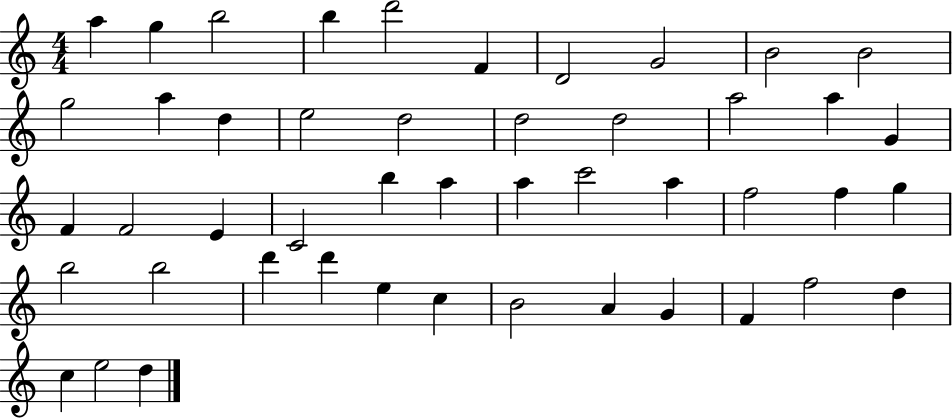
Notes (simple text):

A5/q G5/q B5/h B5/q D6/h F4/q D4/h G4/h B4/h B4/h G5/h A5/q D5/q E5/h D5/h D5/h D5/h A5/h A5/q G4/q F4/q F4/h E4/q C4/h B5/q A5/q A5/q C6/h A5/q F5/h F5/q G5/q B5/h B5/h D6/q D6/q E5/q C5/q B4/h A4/q G4/q F4/q F5/h D5/q C5/q E5/h D5/q